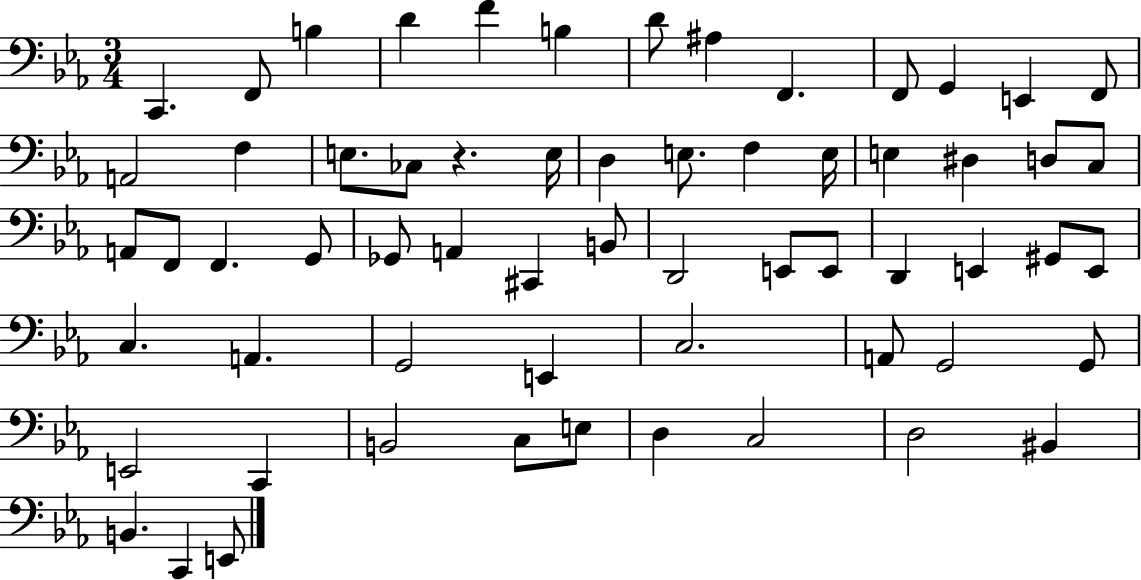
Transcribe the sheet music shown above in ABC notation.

X:1
T:
M:3/4
L:1/8
K:Eb clef=bass
C,,3 F,, =B,2 | D2 F2 =B,2 | D ^A,2 F,,3 | F,, G,,2 =E,,2 F,, |
=A,,4 F,2 | =E,3/2 _C, z3 =E,/2 | D,2 =E,3/2 F,2 =E,/2 | =E,2 ^D,2 =D, C, |
=A,, F,, F,,3 G,, | _G,, =A,,2 ^C,,2 =B,, | D,,4 =E,, =E,, | D,,2 =E,,2 ^G,, =E,, |
C,3 =A,,3 | G,,4 =E,,2 | C,6 | =A,, G,,4 G,, |
=E,,4 C,,2 | =B,,4 C, =E, | D,2 C,4 | D,4 ^B,,2 |
=B,,3 C,,2 =E,, |]